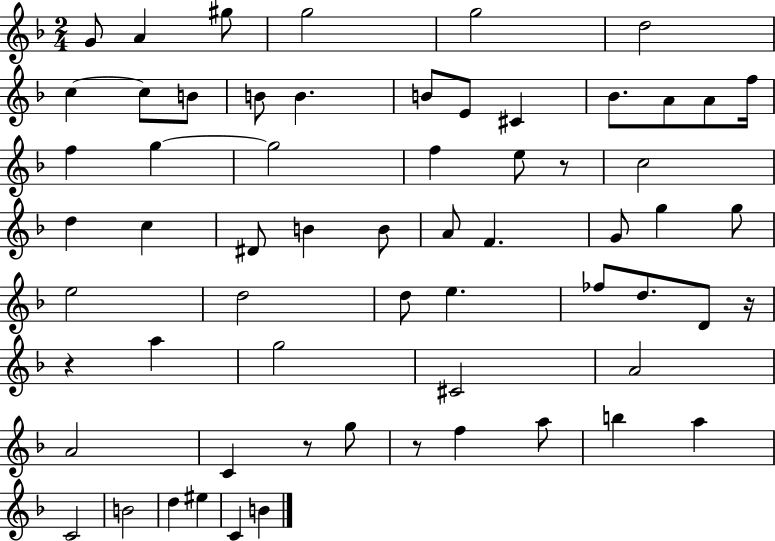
{
  \clef treble
  \numericTimeSignature
  \time 2/4
  \key f \major
  g'8 a'4 gis''8 | g''2 | g''2 | d''2 | \break c''4~ c''8 b'8 | b'8 b'4. | b'8 e'8 cis'4 | bes'8. a'8 a'8 f''16 | \break f''4 g''4~ | g''2 | f''4 e''8 r8 | c''2 | \break d''4 c''4 | dis'8 b'4 b'8 | a'8 f'4. | g'8 g''4 g''8 | \break e''2 | d''2 | d''8 e''4. | fes''8 d''8. d'8 r16 | \break r4 a''4 | g''2 | cis'2 | a'2 | \break a'2 | c'4 r8 g''8 | r8 f''4 a''8 | b''4 a''4 | \break c'2 | b'2 | d''4 eis''4 | c'4 b'4 | \break \bar "|."
}